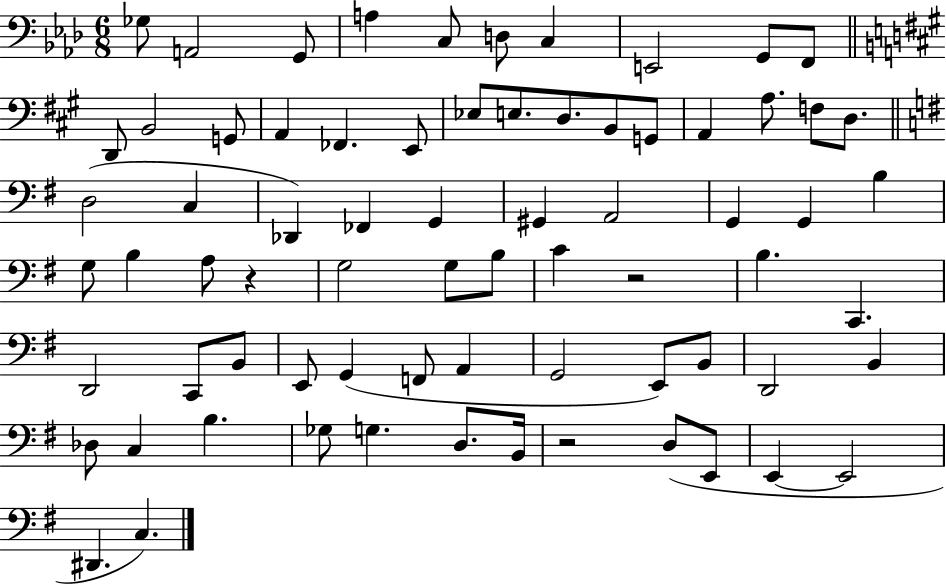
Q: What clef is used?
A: bass